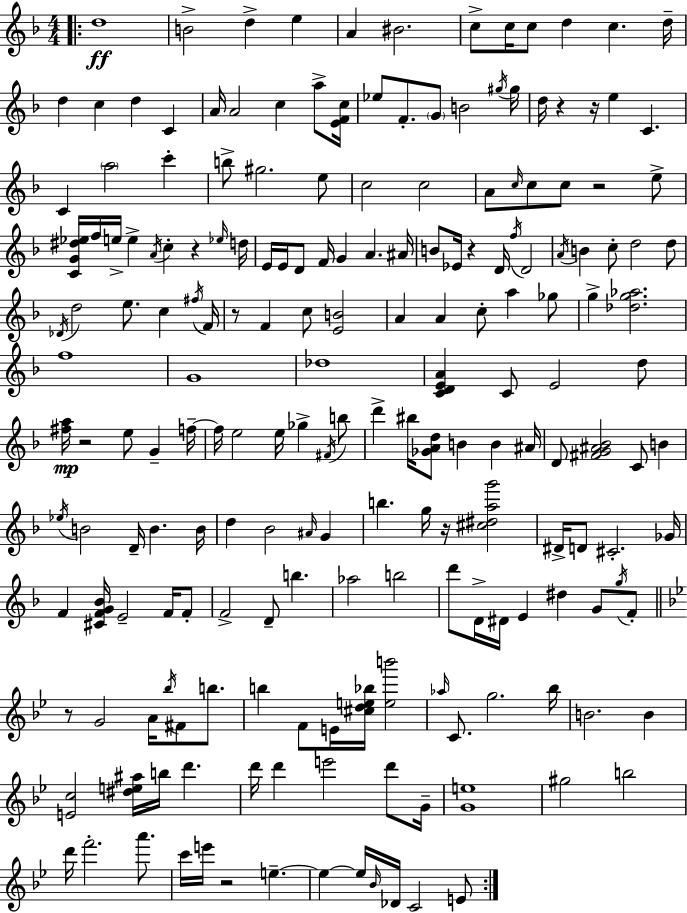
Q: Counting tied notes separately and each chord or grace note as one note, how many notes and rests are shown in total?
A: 195